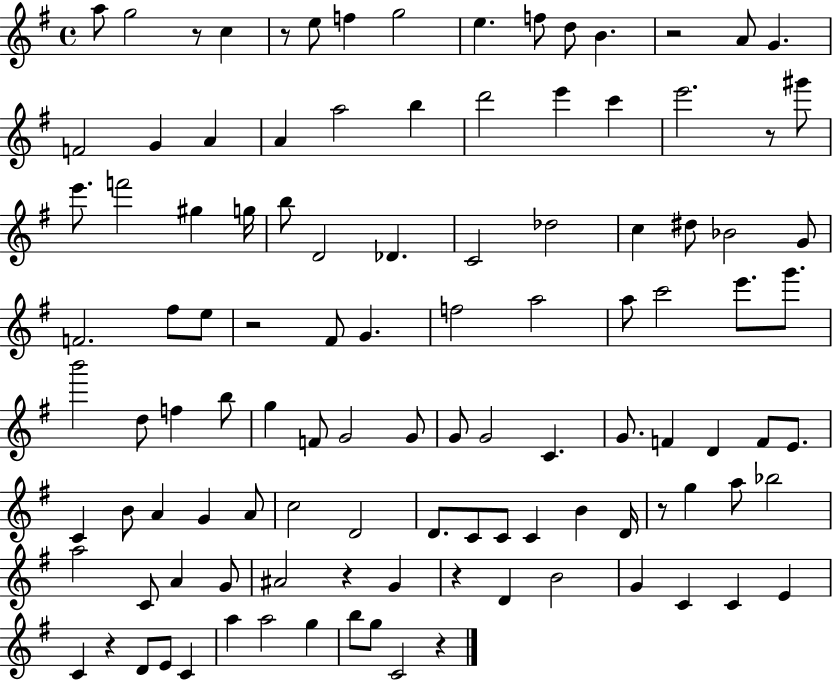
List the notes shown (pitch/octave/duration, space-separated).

A5/e G5/h R/e C5/q R/e E5/e F5/q G5/h E5/q. F5/e D5/e B4/q. R/h A4/e G4/q. F4/h G4/q A4/q A4/q A5/h B5/q D6/h E6/q C6/q E6/h. R/e G#6/e E6/e. F6/h G#5/q G5/s B5/e D4/h Db4/q. C4/h Db5/h C5/q D#5/e Bb4/h G4/e F4/h. F#5/e E5/e R/h F#4/e G4/q. F5/h A5/h A5/e C6/h E6/e. G6/e. B6/h D5/e F5/q B5/e G5/q F4/e G4/h G4/e G4/e G4/h C4/q. G4/e. F4/q D4/q F4/e E4/e. C4/q B4/e A4/q G4/q A4/e C5/h D4/h D4/e. C4/e C4/e C4/q B4/q D4/s R/e G5/q A5/e Bb5/h A5/h C4/e A4/q G4/e A#4/h R/q G4/q R/q D4/q B4/h G4/q C4/q C4/q E4/q C4/q R/q D4/e E4/e C4/q A5/q A5/h G5/q B5/e G5/e C4/h R/q